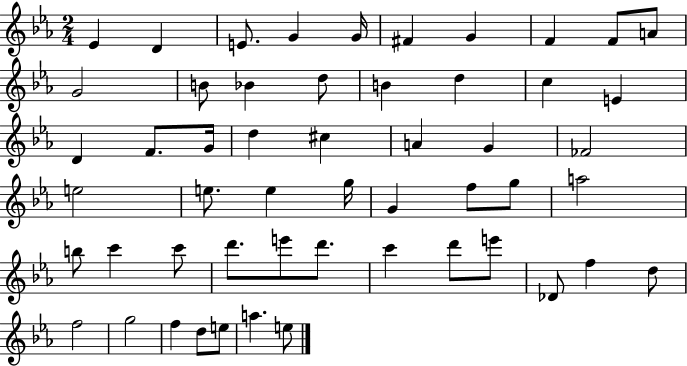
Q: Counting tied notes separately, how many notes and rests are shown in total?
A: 53